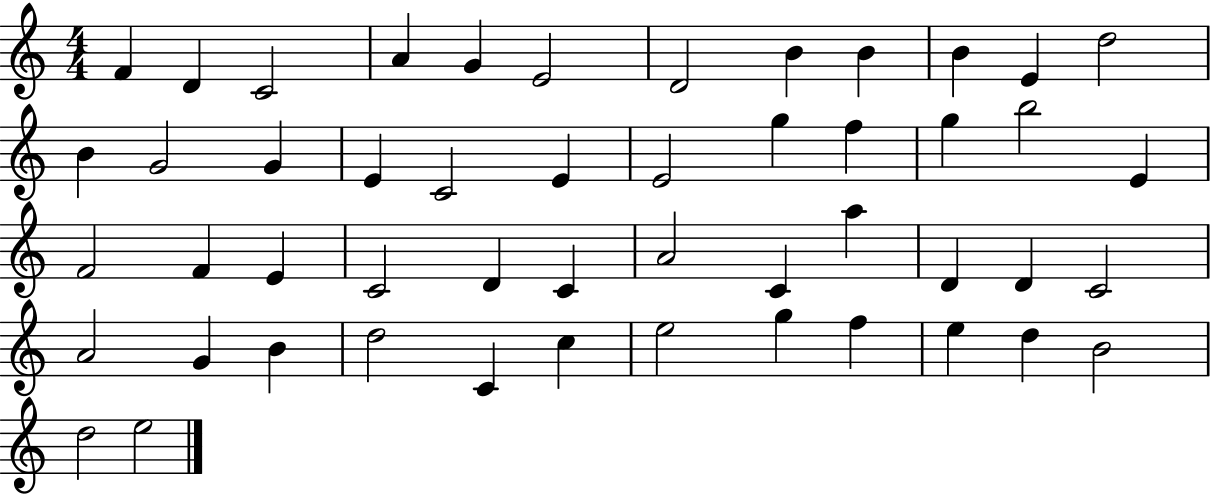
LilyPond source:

{
  \clef treble
  \numericTimeSignature
  \time 4/4
  \key c \major
  f'4 d'4 c'2 | a'4 g'4 e'2 | d'2 b'4 b'4 | b'4 e'4 d''2 | \break b'4 g'2 g'4 | e'4 c'2 e'4 | e'2 g''4 f''4 | g''4 b''2 e'4 | \break f'2 f'4 e'4 | c'2 d'4 c'4 | a'2 c'4 a''4 | d'4 d'4 c'2 | \break a'2 g'4 b'4 | d''2 c'4 c''4 | e''2 g''4 f''4 | e''4 d''4 b'2 | \break d''2 e''2 | \bar "|."
}